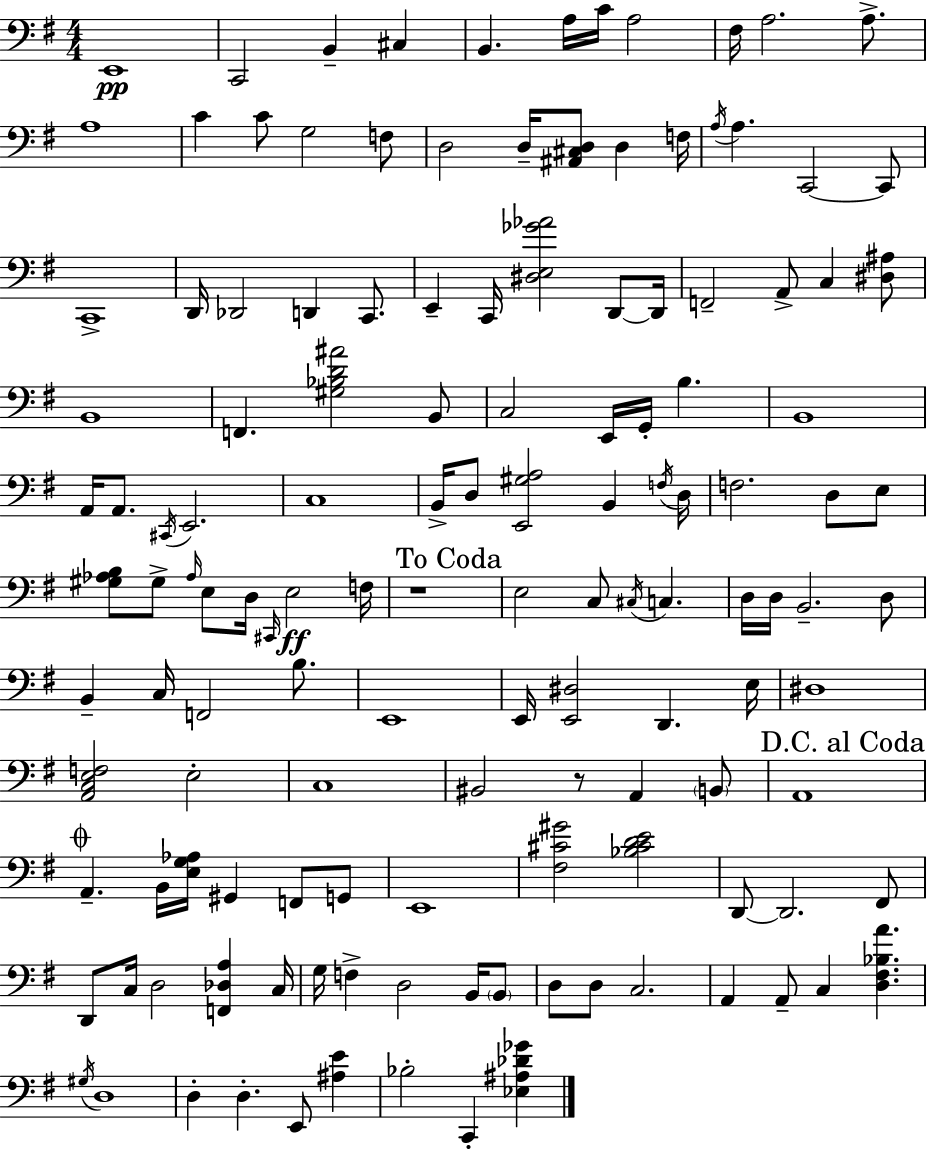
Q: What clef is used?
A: bass